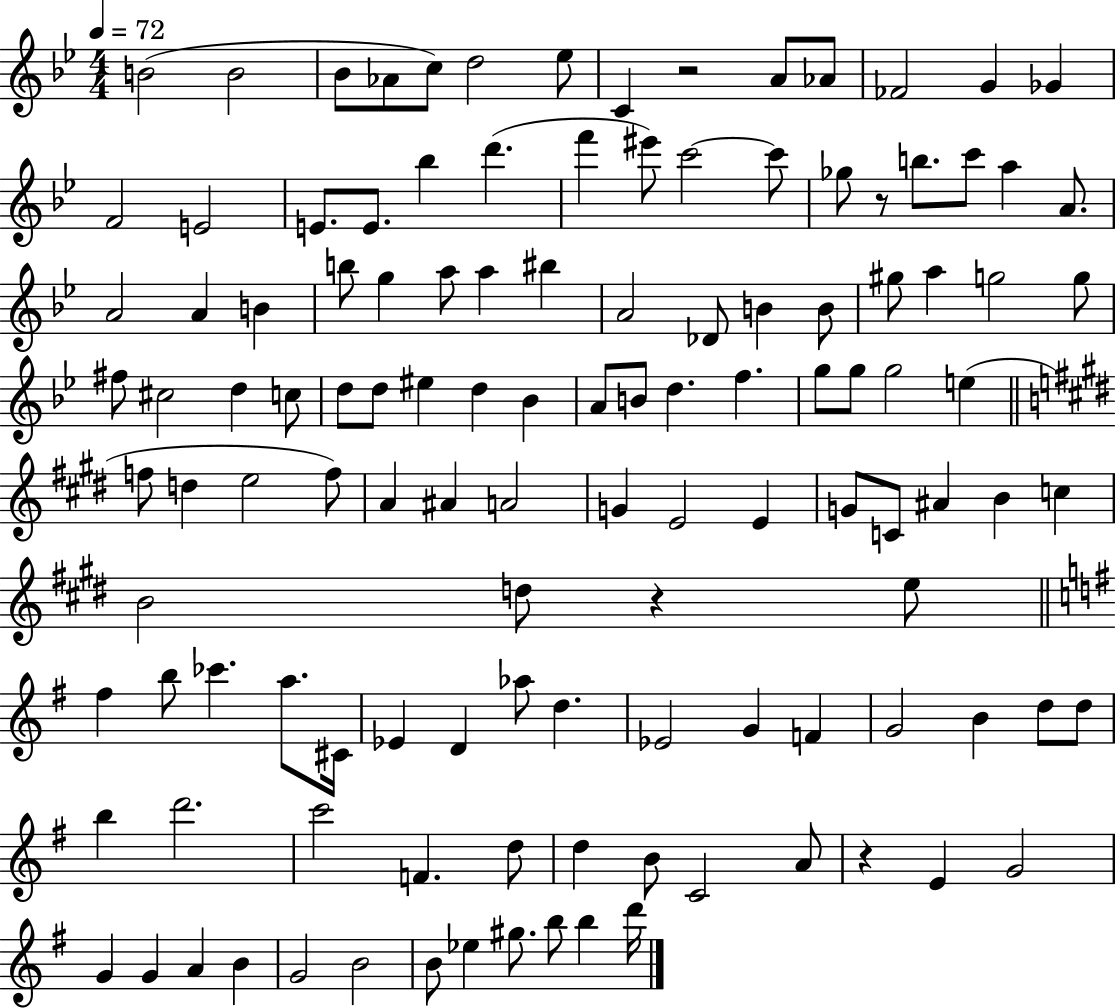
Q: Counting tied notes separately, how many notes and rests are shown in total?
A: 122